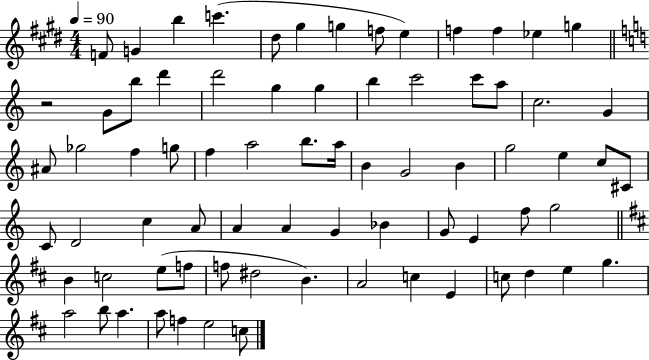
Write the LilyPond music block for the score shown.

{
  \clef treble
  \numericTimeSignature
  \time 4/4
  \key e \major
  \tempo 4 = 90
  f'8 g'4 b''4 c'''4.( | dis''8 gis''4 g''4 f''8 e''4) | f''4 f''4 ees''4 g''4 | \bar "||" \break \key c \major r2 g'8 b''8 d'''4 | d'''2 g''4 g''4 | b''4 c'''2 c'''8 a''8 | c''2. g'4 | \break ais'8 ges''2 f''4 g''8 | f''4 a''2 b''8. a''16 | b'4 g'2 b'4 | g''2 e''4 c''8 cis'8 | \break c'8 d'2 c''4 a'8 | a'4 a'4 g'4 bes'4 | g'8 e'4 f''8 g''2 | \bar "||" \break \key b \minor b'4 c''2 e''8( f''8 | f''8 dis''2 b'4.) | a'2 c''4 e'4 | c''8 d''4 e''4 g''4. | \break a''2 b''8 a''4. | a''8 f''4 e''2 c''8 | \bar "|."
}